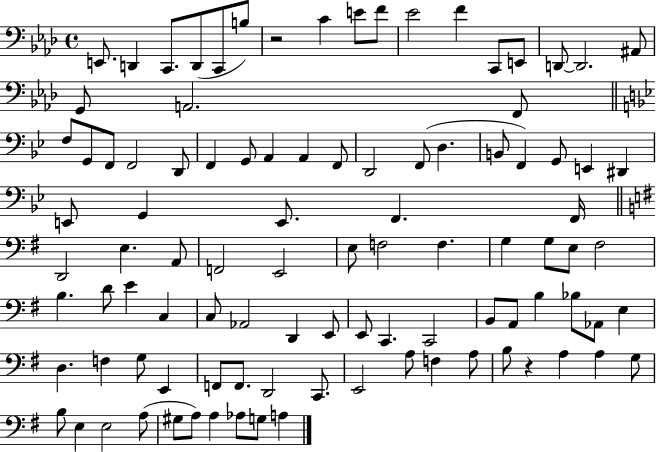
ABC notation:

X:1
T:
M:C
L:1/8
K:Ab clef=bass
=E,,3/2 =D,,2 C,,3/2 (=D,, C,, =B,) | z4 C2 =E F | E4 F2 C,, =E,, | =D,,- =D,,6 ^A,, |
G,, =A,,6 F,, ||
K:Bb clef=bass
F, G,, F,, F,,4 D,, | F,,2 G,, A,,2 A,,2 F,, | D,,4 (F,, D,3 | =B,, F,,2) G,, =E,,2 ^D,,2 |
=E,, G,,2 =E,,3/2 F,,3 F,,/2 ||
K:G clef=bass
D,,4 E,3 A,, | =F,,4 E,,4 | E, =F,4 =F,3 | G,2 G, E, F,4 |
B,3 D E2 C,2 | C, _A,,4 D,,2 E,, | E,, C,,3 C,,4 | B,, A,, B,2 _B, _A,, E,2 |
D,3 =F,2 G, E,,2 | =F,, =F,,3/2 D,,4 C,,3/2 | E,,4 A, =F,2 A, | B, z2 A,2 A,2 G, |
B, E,2 E,4 (A, | ^G, A,) A,2 _A, =G, =A,2 |]